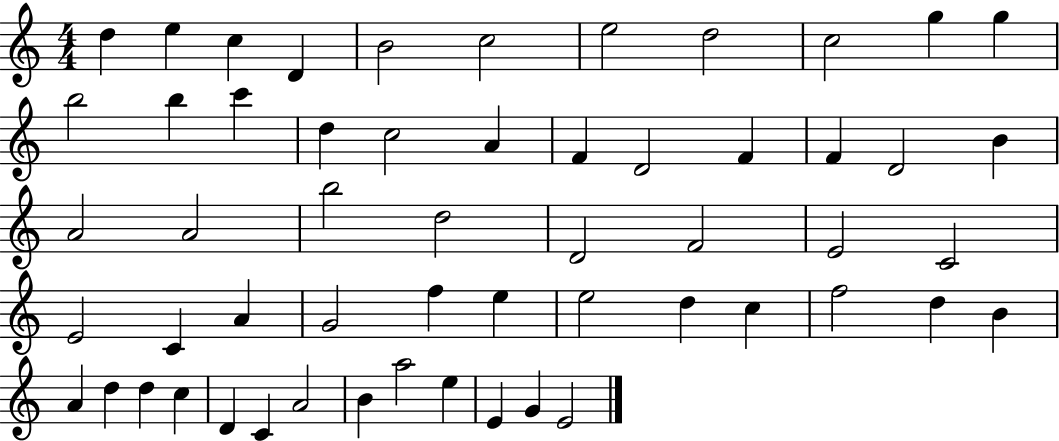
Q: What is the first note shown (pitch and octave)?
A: D5